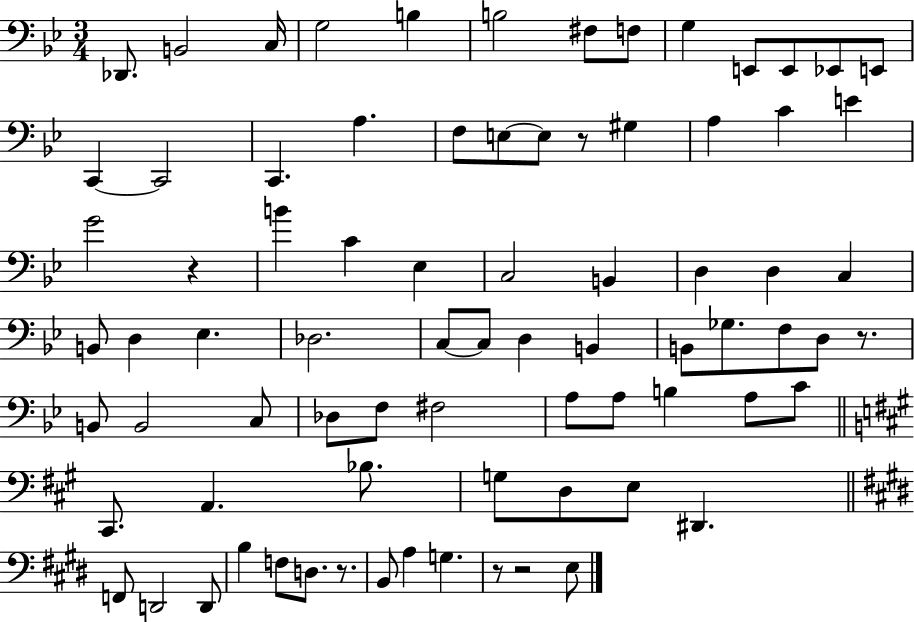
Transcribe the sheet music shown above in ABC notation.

X:1
T:
M:3/4
L:1/8
K:Bb clef=bass
_D,,3/2 =B,,4 C,/2 | G,4 =B,2 | =B,4 ^F, =F, | G,2 =E,, =E,, _E,, =E,, |
C,,2- C,,4 | C,,3 A,3 | F, =E,- =E, z ^G,2 | A,2 C2 =E2 |
G4 z2 | =B2 C2 E,2 | C,4 =B,,2 | D,2 D,2 C,2 |
=B,, D,2 E,3 | _D,6 | C,- C, D,2 =B,,2 | =B,, _G,3/2 F, D, z3/2 |
=B,, =B,,4 C, | _D, F, ^F,4 | A, A, =B,2 A, C ||
K:A clef=bass
C,,3/2 A,,3 _B,3/2 | =G, D, E, ^D,,3 ||
K:E clef=bass
=F,, =D,,4 =D,, | B,2 =F, =D,3/2 z3/2 | B,, A,2 =G,3 | z z4 E, |]